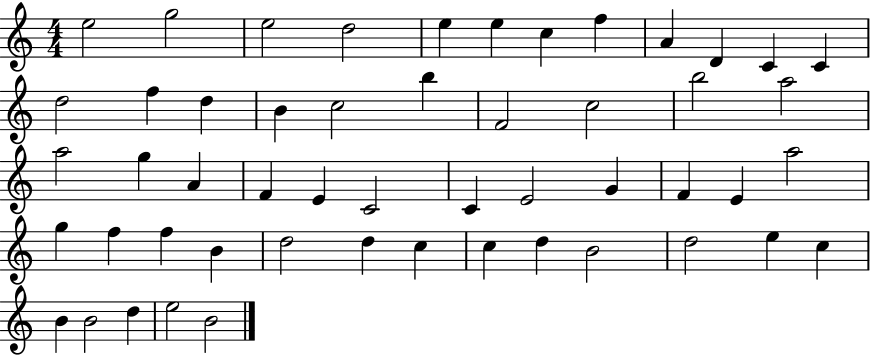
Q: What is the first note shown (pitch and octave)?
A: E5